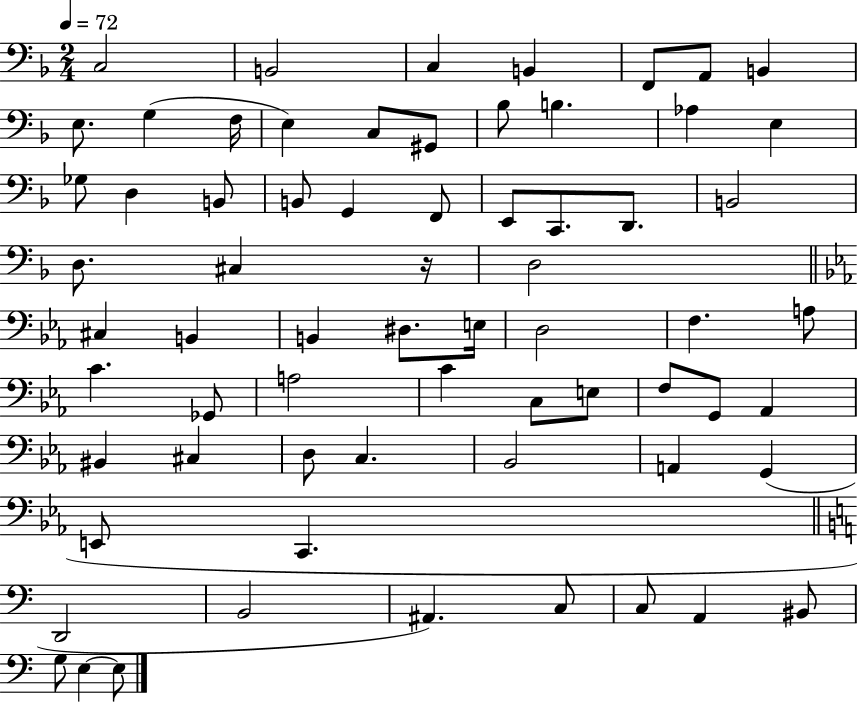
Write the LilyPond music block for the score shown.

{
  \clef bass
  \numericTimeSignature
  \time 2/4
  \key f \major
  \tempo 4 = 72
  c2 | b,2 | c4 b,4 | f,8 a,8 b,4 | \break e8. g4( f16 | e4) c8 gis,8 | bes8 b4. | aes4 e4 | \break ges8 d4 b,8 | b,8 g,4 f,8 | e,8 c,8. d,8. | b,2 | \break d8. cis4 r16 | d2 | \bar "||" \break \key ees \major cis4 b,4 | b,4 dis8. e16 | d2 | f4. a8 | \break c'4. ges,8 | a2 | c'4 c8 e8 | f8 g,8 aes,4 | \break bis,4 cis4 | d8 c4. | bes,2 | a,4 g,4( | \break e,8 c,4. | \bar "||" \break \key c \major d,2 | b,2 | ais,4.) c8 | c8 a,4 bis,8 | \break g8 e4~ e8 | \bar "|."
}